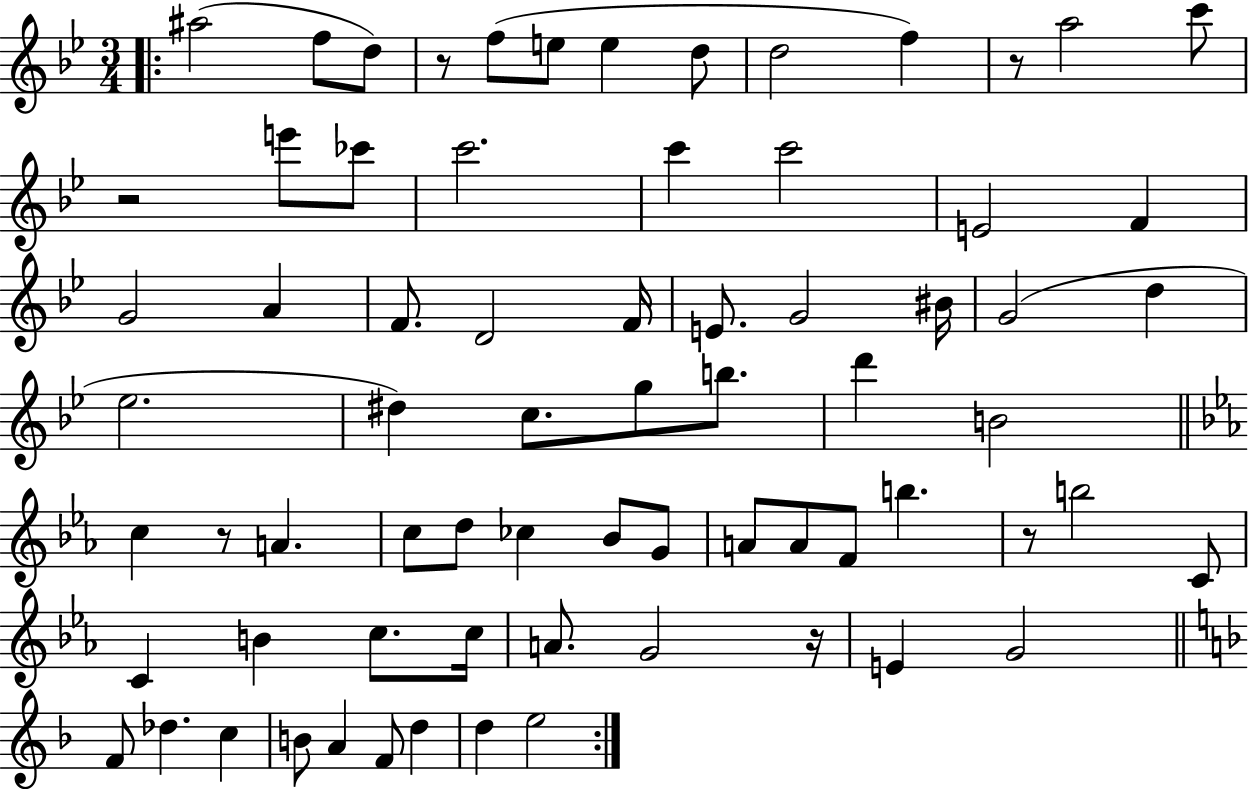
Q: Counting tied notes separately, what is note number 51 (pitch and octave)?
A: C5